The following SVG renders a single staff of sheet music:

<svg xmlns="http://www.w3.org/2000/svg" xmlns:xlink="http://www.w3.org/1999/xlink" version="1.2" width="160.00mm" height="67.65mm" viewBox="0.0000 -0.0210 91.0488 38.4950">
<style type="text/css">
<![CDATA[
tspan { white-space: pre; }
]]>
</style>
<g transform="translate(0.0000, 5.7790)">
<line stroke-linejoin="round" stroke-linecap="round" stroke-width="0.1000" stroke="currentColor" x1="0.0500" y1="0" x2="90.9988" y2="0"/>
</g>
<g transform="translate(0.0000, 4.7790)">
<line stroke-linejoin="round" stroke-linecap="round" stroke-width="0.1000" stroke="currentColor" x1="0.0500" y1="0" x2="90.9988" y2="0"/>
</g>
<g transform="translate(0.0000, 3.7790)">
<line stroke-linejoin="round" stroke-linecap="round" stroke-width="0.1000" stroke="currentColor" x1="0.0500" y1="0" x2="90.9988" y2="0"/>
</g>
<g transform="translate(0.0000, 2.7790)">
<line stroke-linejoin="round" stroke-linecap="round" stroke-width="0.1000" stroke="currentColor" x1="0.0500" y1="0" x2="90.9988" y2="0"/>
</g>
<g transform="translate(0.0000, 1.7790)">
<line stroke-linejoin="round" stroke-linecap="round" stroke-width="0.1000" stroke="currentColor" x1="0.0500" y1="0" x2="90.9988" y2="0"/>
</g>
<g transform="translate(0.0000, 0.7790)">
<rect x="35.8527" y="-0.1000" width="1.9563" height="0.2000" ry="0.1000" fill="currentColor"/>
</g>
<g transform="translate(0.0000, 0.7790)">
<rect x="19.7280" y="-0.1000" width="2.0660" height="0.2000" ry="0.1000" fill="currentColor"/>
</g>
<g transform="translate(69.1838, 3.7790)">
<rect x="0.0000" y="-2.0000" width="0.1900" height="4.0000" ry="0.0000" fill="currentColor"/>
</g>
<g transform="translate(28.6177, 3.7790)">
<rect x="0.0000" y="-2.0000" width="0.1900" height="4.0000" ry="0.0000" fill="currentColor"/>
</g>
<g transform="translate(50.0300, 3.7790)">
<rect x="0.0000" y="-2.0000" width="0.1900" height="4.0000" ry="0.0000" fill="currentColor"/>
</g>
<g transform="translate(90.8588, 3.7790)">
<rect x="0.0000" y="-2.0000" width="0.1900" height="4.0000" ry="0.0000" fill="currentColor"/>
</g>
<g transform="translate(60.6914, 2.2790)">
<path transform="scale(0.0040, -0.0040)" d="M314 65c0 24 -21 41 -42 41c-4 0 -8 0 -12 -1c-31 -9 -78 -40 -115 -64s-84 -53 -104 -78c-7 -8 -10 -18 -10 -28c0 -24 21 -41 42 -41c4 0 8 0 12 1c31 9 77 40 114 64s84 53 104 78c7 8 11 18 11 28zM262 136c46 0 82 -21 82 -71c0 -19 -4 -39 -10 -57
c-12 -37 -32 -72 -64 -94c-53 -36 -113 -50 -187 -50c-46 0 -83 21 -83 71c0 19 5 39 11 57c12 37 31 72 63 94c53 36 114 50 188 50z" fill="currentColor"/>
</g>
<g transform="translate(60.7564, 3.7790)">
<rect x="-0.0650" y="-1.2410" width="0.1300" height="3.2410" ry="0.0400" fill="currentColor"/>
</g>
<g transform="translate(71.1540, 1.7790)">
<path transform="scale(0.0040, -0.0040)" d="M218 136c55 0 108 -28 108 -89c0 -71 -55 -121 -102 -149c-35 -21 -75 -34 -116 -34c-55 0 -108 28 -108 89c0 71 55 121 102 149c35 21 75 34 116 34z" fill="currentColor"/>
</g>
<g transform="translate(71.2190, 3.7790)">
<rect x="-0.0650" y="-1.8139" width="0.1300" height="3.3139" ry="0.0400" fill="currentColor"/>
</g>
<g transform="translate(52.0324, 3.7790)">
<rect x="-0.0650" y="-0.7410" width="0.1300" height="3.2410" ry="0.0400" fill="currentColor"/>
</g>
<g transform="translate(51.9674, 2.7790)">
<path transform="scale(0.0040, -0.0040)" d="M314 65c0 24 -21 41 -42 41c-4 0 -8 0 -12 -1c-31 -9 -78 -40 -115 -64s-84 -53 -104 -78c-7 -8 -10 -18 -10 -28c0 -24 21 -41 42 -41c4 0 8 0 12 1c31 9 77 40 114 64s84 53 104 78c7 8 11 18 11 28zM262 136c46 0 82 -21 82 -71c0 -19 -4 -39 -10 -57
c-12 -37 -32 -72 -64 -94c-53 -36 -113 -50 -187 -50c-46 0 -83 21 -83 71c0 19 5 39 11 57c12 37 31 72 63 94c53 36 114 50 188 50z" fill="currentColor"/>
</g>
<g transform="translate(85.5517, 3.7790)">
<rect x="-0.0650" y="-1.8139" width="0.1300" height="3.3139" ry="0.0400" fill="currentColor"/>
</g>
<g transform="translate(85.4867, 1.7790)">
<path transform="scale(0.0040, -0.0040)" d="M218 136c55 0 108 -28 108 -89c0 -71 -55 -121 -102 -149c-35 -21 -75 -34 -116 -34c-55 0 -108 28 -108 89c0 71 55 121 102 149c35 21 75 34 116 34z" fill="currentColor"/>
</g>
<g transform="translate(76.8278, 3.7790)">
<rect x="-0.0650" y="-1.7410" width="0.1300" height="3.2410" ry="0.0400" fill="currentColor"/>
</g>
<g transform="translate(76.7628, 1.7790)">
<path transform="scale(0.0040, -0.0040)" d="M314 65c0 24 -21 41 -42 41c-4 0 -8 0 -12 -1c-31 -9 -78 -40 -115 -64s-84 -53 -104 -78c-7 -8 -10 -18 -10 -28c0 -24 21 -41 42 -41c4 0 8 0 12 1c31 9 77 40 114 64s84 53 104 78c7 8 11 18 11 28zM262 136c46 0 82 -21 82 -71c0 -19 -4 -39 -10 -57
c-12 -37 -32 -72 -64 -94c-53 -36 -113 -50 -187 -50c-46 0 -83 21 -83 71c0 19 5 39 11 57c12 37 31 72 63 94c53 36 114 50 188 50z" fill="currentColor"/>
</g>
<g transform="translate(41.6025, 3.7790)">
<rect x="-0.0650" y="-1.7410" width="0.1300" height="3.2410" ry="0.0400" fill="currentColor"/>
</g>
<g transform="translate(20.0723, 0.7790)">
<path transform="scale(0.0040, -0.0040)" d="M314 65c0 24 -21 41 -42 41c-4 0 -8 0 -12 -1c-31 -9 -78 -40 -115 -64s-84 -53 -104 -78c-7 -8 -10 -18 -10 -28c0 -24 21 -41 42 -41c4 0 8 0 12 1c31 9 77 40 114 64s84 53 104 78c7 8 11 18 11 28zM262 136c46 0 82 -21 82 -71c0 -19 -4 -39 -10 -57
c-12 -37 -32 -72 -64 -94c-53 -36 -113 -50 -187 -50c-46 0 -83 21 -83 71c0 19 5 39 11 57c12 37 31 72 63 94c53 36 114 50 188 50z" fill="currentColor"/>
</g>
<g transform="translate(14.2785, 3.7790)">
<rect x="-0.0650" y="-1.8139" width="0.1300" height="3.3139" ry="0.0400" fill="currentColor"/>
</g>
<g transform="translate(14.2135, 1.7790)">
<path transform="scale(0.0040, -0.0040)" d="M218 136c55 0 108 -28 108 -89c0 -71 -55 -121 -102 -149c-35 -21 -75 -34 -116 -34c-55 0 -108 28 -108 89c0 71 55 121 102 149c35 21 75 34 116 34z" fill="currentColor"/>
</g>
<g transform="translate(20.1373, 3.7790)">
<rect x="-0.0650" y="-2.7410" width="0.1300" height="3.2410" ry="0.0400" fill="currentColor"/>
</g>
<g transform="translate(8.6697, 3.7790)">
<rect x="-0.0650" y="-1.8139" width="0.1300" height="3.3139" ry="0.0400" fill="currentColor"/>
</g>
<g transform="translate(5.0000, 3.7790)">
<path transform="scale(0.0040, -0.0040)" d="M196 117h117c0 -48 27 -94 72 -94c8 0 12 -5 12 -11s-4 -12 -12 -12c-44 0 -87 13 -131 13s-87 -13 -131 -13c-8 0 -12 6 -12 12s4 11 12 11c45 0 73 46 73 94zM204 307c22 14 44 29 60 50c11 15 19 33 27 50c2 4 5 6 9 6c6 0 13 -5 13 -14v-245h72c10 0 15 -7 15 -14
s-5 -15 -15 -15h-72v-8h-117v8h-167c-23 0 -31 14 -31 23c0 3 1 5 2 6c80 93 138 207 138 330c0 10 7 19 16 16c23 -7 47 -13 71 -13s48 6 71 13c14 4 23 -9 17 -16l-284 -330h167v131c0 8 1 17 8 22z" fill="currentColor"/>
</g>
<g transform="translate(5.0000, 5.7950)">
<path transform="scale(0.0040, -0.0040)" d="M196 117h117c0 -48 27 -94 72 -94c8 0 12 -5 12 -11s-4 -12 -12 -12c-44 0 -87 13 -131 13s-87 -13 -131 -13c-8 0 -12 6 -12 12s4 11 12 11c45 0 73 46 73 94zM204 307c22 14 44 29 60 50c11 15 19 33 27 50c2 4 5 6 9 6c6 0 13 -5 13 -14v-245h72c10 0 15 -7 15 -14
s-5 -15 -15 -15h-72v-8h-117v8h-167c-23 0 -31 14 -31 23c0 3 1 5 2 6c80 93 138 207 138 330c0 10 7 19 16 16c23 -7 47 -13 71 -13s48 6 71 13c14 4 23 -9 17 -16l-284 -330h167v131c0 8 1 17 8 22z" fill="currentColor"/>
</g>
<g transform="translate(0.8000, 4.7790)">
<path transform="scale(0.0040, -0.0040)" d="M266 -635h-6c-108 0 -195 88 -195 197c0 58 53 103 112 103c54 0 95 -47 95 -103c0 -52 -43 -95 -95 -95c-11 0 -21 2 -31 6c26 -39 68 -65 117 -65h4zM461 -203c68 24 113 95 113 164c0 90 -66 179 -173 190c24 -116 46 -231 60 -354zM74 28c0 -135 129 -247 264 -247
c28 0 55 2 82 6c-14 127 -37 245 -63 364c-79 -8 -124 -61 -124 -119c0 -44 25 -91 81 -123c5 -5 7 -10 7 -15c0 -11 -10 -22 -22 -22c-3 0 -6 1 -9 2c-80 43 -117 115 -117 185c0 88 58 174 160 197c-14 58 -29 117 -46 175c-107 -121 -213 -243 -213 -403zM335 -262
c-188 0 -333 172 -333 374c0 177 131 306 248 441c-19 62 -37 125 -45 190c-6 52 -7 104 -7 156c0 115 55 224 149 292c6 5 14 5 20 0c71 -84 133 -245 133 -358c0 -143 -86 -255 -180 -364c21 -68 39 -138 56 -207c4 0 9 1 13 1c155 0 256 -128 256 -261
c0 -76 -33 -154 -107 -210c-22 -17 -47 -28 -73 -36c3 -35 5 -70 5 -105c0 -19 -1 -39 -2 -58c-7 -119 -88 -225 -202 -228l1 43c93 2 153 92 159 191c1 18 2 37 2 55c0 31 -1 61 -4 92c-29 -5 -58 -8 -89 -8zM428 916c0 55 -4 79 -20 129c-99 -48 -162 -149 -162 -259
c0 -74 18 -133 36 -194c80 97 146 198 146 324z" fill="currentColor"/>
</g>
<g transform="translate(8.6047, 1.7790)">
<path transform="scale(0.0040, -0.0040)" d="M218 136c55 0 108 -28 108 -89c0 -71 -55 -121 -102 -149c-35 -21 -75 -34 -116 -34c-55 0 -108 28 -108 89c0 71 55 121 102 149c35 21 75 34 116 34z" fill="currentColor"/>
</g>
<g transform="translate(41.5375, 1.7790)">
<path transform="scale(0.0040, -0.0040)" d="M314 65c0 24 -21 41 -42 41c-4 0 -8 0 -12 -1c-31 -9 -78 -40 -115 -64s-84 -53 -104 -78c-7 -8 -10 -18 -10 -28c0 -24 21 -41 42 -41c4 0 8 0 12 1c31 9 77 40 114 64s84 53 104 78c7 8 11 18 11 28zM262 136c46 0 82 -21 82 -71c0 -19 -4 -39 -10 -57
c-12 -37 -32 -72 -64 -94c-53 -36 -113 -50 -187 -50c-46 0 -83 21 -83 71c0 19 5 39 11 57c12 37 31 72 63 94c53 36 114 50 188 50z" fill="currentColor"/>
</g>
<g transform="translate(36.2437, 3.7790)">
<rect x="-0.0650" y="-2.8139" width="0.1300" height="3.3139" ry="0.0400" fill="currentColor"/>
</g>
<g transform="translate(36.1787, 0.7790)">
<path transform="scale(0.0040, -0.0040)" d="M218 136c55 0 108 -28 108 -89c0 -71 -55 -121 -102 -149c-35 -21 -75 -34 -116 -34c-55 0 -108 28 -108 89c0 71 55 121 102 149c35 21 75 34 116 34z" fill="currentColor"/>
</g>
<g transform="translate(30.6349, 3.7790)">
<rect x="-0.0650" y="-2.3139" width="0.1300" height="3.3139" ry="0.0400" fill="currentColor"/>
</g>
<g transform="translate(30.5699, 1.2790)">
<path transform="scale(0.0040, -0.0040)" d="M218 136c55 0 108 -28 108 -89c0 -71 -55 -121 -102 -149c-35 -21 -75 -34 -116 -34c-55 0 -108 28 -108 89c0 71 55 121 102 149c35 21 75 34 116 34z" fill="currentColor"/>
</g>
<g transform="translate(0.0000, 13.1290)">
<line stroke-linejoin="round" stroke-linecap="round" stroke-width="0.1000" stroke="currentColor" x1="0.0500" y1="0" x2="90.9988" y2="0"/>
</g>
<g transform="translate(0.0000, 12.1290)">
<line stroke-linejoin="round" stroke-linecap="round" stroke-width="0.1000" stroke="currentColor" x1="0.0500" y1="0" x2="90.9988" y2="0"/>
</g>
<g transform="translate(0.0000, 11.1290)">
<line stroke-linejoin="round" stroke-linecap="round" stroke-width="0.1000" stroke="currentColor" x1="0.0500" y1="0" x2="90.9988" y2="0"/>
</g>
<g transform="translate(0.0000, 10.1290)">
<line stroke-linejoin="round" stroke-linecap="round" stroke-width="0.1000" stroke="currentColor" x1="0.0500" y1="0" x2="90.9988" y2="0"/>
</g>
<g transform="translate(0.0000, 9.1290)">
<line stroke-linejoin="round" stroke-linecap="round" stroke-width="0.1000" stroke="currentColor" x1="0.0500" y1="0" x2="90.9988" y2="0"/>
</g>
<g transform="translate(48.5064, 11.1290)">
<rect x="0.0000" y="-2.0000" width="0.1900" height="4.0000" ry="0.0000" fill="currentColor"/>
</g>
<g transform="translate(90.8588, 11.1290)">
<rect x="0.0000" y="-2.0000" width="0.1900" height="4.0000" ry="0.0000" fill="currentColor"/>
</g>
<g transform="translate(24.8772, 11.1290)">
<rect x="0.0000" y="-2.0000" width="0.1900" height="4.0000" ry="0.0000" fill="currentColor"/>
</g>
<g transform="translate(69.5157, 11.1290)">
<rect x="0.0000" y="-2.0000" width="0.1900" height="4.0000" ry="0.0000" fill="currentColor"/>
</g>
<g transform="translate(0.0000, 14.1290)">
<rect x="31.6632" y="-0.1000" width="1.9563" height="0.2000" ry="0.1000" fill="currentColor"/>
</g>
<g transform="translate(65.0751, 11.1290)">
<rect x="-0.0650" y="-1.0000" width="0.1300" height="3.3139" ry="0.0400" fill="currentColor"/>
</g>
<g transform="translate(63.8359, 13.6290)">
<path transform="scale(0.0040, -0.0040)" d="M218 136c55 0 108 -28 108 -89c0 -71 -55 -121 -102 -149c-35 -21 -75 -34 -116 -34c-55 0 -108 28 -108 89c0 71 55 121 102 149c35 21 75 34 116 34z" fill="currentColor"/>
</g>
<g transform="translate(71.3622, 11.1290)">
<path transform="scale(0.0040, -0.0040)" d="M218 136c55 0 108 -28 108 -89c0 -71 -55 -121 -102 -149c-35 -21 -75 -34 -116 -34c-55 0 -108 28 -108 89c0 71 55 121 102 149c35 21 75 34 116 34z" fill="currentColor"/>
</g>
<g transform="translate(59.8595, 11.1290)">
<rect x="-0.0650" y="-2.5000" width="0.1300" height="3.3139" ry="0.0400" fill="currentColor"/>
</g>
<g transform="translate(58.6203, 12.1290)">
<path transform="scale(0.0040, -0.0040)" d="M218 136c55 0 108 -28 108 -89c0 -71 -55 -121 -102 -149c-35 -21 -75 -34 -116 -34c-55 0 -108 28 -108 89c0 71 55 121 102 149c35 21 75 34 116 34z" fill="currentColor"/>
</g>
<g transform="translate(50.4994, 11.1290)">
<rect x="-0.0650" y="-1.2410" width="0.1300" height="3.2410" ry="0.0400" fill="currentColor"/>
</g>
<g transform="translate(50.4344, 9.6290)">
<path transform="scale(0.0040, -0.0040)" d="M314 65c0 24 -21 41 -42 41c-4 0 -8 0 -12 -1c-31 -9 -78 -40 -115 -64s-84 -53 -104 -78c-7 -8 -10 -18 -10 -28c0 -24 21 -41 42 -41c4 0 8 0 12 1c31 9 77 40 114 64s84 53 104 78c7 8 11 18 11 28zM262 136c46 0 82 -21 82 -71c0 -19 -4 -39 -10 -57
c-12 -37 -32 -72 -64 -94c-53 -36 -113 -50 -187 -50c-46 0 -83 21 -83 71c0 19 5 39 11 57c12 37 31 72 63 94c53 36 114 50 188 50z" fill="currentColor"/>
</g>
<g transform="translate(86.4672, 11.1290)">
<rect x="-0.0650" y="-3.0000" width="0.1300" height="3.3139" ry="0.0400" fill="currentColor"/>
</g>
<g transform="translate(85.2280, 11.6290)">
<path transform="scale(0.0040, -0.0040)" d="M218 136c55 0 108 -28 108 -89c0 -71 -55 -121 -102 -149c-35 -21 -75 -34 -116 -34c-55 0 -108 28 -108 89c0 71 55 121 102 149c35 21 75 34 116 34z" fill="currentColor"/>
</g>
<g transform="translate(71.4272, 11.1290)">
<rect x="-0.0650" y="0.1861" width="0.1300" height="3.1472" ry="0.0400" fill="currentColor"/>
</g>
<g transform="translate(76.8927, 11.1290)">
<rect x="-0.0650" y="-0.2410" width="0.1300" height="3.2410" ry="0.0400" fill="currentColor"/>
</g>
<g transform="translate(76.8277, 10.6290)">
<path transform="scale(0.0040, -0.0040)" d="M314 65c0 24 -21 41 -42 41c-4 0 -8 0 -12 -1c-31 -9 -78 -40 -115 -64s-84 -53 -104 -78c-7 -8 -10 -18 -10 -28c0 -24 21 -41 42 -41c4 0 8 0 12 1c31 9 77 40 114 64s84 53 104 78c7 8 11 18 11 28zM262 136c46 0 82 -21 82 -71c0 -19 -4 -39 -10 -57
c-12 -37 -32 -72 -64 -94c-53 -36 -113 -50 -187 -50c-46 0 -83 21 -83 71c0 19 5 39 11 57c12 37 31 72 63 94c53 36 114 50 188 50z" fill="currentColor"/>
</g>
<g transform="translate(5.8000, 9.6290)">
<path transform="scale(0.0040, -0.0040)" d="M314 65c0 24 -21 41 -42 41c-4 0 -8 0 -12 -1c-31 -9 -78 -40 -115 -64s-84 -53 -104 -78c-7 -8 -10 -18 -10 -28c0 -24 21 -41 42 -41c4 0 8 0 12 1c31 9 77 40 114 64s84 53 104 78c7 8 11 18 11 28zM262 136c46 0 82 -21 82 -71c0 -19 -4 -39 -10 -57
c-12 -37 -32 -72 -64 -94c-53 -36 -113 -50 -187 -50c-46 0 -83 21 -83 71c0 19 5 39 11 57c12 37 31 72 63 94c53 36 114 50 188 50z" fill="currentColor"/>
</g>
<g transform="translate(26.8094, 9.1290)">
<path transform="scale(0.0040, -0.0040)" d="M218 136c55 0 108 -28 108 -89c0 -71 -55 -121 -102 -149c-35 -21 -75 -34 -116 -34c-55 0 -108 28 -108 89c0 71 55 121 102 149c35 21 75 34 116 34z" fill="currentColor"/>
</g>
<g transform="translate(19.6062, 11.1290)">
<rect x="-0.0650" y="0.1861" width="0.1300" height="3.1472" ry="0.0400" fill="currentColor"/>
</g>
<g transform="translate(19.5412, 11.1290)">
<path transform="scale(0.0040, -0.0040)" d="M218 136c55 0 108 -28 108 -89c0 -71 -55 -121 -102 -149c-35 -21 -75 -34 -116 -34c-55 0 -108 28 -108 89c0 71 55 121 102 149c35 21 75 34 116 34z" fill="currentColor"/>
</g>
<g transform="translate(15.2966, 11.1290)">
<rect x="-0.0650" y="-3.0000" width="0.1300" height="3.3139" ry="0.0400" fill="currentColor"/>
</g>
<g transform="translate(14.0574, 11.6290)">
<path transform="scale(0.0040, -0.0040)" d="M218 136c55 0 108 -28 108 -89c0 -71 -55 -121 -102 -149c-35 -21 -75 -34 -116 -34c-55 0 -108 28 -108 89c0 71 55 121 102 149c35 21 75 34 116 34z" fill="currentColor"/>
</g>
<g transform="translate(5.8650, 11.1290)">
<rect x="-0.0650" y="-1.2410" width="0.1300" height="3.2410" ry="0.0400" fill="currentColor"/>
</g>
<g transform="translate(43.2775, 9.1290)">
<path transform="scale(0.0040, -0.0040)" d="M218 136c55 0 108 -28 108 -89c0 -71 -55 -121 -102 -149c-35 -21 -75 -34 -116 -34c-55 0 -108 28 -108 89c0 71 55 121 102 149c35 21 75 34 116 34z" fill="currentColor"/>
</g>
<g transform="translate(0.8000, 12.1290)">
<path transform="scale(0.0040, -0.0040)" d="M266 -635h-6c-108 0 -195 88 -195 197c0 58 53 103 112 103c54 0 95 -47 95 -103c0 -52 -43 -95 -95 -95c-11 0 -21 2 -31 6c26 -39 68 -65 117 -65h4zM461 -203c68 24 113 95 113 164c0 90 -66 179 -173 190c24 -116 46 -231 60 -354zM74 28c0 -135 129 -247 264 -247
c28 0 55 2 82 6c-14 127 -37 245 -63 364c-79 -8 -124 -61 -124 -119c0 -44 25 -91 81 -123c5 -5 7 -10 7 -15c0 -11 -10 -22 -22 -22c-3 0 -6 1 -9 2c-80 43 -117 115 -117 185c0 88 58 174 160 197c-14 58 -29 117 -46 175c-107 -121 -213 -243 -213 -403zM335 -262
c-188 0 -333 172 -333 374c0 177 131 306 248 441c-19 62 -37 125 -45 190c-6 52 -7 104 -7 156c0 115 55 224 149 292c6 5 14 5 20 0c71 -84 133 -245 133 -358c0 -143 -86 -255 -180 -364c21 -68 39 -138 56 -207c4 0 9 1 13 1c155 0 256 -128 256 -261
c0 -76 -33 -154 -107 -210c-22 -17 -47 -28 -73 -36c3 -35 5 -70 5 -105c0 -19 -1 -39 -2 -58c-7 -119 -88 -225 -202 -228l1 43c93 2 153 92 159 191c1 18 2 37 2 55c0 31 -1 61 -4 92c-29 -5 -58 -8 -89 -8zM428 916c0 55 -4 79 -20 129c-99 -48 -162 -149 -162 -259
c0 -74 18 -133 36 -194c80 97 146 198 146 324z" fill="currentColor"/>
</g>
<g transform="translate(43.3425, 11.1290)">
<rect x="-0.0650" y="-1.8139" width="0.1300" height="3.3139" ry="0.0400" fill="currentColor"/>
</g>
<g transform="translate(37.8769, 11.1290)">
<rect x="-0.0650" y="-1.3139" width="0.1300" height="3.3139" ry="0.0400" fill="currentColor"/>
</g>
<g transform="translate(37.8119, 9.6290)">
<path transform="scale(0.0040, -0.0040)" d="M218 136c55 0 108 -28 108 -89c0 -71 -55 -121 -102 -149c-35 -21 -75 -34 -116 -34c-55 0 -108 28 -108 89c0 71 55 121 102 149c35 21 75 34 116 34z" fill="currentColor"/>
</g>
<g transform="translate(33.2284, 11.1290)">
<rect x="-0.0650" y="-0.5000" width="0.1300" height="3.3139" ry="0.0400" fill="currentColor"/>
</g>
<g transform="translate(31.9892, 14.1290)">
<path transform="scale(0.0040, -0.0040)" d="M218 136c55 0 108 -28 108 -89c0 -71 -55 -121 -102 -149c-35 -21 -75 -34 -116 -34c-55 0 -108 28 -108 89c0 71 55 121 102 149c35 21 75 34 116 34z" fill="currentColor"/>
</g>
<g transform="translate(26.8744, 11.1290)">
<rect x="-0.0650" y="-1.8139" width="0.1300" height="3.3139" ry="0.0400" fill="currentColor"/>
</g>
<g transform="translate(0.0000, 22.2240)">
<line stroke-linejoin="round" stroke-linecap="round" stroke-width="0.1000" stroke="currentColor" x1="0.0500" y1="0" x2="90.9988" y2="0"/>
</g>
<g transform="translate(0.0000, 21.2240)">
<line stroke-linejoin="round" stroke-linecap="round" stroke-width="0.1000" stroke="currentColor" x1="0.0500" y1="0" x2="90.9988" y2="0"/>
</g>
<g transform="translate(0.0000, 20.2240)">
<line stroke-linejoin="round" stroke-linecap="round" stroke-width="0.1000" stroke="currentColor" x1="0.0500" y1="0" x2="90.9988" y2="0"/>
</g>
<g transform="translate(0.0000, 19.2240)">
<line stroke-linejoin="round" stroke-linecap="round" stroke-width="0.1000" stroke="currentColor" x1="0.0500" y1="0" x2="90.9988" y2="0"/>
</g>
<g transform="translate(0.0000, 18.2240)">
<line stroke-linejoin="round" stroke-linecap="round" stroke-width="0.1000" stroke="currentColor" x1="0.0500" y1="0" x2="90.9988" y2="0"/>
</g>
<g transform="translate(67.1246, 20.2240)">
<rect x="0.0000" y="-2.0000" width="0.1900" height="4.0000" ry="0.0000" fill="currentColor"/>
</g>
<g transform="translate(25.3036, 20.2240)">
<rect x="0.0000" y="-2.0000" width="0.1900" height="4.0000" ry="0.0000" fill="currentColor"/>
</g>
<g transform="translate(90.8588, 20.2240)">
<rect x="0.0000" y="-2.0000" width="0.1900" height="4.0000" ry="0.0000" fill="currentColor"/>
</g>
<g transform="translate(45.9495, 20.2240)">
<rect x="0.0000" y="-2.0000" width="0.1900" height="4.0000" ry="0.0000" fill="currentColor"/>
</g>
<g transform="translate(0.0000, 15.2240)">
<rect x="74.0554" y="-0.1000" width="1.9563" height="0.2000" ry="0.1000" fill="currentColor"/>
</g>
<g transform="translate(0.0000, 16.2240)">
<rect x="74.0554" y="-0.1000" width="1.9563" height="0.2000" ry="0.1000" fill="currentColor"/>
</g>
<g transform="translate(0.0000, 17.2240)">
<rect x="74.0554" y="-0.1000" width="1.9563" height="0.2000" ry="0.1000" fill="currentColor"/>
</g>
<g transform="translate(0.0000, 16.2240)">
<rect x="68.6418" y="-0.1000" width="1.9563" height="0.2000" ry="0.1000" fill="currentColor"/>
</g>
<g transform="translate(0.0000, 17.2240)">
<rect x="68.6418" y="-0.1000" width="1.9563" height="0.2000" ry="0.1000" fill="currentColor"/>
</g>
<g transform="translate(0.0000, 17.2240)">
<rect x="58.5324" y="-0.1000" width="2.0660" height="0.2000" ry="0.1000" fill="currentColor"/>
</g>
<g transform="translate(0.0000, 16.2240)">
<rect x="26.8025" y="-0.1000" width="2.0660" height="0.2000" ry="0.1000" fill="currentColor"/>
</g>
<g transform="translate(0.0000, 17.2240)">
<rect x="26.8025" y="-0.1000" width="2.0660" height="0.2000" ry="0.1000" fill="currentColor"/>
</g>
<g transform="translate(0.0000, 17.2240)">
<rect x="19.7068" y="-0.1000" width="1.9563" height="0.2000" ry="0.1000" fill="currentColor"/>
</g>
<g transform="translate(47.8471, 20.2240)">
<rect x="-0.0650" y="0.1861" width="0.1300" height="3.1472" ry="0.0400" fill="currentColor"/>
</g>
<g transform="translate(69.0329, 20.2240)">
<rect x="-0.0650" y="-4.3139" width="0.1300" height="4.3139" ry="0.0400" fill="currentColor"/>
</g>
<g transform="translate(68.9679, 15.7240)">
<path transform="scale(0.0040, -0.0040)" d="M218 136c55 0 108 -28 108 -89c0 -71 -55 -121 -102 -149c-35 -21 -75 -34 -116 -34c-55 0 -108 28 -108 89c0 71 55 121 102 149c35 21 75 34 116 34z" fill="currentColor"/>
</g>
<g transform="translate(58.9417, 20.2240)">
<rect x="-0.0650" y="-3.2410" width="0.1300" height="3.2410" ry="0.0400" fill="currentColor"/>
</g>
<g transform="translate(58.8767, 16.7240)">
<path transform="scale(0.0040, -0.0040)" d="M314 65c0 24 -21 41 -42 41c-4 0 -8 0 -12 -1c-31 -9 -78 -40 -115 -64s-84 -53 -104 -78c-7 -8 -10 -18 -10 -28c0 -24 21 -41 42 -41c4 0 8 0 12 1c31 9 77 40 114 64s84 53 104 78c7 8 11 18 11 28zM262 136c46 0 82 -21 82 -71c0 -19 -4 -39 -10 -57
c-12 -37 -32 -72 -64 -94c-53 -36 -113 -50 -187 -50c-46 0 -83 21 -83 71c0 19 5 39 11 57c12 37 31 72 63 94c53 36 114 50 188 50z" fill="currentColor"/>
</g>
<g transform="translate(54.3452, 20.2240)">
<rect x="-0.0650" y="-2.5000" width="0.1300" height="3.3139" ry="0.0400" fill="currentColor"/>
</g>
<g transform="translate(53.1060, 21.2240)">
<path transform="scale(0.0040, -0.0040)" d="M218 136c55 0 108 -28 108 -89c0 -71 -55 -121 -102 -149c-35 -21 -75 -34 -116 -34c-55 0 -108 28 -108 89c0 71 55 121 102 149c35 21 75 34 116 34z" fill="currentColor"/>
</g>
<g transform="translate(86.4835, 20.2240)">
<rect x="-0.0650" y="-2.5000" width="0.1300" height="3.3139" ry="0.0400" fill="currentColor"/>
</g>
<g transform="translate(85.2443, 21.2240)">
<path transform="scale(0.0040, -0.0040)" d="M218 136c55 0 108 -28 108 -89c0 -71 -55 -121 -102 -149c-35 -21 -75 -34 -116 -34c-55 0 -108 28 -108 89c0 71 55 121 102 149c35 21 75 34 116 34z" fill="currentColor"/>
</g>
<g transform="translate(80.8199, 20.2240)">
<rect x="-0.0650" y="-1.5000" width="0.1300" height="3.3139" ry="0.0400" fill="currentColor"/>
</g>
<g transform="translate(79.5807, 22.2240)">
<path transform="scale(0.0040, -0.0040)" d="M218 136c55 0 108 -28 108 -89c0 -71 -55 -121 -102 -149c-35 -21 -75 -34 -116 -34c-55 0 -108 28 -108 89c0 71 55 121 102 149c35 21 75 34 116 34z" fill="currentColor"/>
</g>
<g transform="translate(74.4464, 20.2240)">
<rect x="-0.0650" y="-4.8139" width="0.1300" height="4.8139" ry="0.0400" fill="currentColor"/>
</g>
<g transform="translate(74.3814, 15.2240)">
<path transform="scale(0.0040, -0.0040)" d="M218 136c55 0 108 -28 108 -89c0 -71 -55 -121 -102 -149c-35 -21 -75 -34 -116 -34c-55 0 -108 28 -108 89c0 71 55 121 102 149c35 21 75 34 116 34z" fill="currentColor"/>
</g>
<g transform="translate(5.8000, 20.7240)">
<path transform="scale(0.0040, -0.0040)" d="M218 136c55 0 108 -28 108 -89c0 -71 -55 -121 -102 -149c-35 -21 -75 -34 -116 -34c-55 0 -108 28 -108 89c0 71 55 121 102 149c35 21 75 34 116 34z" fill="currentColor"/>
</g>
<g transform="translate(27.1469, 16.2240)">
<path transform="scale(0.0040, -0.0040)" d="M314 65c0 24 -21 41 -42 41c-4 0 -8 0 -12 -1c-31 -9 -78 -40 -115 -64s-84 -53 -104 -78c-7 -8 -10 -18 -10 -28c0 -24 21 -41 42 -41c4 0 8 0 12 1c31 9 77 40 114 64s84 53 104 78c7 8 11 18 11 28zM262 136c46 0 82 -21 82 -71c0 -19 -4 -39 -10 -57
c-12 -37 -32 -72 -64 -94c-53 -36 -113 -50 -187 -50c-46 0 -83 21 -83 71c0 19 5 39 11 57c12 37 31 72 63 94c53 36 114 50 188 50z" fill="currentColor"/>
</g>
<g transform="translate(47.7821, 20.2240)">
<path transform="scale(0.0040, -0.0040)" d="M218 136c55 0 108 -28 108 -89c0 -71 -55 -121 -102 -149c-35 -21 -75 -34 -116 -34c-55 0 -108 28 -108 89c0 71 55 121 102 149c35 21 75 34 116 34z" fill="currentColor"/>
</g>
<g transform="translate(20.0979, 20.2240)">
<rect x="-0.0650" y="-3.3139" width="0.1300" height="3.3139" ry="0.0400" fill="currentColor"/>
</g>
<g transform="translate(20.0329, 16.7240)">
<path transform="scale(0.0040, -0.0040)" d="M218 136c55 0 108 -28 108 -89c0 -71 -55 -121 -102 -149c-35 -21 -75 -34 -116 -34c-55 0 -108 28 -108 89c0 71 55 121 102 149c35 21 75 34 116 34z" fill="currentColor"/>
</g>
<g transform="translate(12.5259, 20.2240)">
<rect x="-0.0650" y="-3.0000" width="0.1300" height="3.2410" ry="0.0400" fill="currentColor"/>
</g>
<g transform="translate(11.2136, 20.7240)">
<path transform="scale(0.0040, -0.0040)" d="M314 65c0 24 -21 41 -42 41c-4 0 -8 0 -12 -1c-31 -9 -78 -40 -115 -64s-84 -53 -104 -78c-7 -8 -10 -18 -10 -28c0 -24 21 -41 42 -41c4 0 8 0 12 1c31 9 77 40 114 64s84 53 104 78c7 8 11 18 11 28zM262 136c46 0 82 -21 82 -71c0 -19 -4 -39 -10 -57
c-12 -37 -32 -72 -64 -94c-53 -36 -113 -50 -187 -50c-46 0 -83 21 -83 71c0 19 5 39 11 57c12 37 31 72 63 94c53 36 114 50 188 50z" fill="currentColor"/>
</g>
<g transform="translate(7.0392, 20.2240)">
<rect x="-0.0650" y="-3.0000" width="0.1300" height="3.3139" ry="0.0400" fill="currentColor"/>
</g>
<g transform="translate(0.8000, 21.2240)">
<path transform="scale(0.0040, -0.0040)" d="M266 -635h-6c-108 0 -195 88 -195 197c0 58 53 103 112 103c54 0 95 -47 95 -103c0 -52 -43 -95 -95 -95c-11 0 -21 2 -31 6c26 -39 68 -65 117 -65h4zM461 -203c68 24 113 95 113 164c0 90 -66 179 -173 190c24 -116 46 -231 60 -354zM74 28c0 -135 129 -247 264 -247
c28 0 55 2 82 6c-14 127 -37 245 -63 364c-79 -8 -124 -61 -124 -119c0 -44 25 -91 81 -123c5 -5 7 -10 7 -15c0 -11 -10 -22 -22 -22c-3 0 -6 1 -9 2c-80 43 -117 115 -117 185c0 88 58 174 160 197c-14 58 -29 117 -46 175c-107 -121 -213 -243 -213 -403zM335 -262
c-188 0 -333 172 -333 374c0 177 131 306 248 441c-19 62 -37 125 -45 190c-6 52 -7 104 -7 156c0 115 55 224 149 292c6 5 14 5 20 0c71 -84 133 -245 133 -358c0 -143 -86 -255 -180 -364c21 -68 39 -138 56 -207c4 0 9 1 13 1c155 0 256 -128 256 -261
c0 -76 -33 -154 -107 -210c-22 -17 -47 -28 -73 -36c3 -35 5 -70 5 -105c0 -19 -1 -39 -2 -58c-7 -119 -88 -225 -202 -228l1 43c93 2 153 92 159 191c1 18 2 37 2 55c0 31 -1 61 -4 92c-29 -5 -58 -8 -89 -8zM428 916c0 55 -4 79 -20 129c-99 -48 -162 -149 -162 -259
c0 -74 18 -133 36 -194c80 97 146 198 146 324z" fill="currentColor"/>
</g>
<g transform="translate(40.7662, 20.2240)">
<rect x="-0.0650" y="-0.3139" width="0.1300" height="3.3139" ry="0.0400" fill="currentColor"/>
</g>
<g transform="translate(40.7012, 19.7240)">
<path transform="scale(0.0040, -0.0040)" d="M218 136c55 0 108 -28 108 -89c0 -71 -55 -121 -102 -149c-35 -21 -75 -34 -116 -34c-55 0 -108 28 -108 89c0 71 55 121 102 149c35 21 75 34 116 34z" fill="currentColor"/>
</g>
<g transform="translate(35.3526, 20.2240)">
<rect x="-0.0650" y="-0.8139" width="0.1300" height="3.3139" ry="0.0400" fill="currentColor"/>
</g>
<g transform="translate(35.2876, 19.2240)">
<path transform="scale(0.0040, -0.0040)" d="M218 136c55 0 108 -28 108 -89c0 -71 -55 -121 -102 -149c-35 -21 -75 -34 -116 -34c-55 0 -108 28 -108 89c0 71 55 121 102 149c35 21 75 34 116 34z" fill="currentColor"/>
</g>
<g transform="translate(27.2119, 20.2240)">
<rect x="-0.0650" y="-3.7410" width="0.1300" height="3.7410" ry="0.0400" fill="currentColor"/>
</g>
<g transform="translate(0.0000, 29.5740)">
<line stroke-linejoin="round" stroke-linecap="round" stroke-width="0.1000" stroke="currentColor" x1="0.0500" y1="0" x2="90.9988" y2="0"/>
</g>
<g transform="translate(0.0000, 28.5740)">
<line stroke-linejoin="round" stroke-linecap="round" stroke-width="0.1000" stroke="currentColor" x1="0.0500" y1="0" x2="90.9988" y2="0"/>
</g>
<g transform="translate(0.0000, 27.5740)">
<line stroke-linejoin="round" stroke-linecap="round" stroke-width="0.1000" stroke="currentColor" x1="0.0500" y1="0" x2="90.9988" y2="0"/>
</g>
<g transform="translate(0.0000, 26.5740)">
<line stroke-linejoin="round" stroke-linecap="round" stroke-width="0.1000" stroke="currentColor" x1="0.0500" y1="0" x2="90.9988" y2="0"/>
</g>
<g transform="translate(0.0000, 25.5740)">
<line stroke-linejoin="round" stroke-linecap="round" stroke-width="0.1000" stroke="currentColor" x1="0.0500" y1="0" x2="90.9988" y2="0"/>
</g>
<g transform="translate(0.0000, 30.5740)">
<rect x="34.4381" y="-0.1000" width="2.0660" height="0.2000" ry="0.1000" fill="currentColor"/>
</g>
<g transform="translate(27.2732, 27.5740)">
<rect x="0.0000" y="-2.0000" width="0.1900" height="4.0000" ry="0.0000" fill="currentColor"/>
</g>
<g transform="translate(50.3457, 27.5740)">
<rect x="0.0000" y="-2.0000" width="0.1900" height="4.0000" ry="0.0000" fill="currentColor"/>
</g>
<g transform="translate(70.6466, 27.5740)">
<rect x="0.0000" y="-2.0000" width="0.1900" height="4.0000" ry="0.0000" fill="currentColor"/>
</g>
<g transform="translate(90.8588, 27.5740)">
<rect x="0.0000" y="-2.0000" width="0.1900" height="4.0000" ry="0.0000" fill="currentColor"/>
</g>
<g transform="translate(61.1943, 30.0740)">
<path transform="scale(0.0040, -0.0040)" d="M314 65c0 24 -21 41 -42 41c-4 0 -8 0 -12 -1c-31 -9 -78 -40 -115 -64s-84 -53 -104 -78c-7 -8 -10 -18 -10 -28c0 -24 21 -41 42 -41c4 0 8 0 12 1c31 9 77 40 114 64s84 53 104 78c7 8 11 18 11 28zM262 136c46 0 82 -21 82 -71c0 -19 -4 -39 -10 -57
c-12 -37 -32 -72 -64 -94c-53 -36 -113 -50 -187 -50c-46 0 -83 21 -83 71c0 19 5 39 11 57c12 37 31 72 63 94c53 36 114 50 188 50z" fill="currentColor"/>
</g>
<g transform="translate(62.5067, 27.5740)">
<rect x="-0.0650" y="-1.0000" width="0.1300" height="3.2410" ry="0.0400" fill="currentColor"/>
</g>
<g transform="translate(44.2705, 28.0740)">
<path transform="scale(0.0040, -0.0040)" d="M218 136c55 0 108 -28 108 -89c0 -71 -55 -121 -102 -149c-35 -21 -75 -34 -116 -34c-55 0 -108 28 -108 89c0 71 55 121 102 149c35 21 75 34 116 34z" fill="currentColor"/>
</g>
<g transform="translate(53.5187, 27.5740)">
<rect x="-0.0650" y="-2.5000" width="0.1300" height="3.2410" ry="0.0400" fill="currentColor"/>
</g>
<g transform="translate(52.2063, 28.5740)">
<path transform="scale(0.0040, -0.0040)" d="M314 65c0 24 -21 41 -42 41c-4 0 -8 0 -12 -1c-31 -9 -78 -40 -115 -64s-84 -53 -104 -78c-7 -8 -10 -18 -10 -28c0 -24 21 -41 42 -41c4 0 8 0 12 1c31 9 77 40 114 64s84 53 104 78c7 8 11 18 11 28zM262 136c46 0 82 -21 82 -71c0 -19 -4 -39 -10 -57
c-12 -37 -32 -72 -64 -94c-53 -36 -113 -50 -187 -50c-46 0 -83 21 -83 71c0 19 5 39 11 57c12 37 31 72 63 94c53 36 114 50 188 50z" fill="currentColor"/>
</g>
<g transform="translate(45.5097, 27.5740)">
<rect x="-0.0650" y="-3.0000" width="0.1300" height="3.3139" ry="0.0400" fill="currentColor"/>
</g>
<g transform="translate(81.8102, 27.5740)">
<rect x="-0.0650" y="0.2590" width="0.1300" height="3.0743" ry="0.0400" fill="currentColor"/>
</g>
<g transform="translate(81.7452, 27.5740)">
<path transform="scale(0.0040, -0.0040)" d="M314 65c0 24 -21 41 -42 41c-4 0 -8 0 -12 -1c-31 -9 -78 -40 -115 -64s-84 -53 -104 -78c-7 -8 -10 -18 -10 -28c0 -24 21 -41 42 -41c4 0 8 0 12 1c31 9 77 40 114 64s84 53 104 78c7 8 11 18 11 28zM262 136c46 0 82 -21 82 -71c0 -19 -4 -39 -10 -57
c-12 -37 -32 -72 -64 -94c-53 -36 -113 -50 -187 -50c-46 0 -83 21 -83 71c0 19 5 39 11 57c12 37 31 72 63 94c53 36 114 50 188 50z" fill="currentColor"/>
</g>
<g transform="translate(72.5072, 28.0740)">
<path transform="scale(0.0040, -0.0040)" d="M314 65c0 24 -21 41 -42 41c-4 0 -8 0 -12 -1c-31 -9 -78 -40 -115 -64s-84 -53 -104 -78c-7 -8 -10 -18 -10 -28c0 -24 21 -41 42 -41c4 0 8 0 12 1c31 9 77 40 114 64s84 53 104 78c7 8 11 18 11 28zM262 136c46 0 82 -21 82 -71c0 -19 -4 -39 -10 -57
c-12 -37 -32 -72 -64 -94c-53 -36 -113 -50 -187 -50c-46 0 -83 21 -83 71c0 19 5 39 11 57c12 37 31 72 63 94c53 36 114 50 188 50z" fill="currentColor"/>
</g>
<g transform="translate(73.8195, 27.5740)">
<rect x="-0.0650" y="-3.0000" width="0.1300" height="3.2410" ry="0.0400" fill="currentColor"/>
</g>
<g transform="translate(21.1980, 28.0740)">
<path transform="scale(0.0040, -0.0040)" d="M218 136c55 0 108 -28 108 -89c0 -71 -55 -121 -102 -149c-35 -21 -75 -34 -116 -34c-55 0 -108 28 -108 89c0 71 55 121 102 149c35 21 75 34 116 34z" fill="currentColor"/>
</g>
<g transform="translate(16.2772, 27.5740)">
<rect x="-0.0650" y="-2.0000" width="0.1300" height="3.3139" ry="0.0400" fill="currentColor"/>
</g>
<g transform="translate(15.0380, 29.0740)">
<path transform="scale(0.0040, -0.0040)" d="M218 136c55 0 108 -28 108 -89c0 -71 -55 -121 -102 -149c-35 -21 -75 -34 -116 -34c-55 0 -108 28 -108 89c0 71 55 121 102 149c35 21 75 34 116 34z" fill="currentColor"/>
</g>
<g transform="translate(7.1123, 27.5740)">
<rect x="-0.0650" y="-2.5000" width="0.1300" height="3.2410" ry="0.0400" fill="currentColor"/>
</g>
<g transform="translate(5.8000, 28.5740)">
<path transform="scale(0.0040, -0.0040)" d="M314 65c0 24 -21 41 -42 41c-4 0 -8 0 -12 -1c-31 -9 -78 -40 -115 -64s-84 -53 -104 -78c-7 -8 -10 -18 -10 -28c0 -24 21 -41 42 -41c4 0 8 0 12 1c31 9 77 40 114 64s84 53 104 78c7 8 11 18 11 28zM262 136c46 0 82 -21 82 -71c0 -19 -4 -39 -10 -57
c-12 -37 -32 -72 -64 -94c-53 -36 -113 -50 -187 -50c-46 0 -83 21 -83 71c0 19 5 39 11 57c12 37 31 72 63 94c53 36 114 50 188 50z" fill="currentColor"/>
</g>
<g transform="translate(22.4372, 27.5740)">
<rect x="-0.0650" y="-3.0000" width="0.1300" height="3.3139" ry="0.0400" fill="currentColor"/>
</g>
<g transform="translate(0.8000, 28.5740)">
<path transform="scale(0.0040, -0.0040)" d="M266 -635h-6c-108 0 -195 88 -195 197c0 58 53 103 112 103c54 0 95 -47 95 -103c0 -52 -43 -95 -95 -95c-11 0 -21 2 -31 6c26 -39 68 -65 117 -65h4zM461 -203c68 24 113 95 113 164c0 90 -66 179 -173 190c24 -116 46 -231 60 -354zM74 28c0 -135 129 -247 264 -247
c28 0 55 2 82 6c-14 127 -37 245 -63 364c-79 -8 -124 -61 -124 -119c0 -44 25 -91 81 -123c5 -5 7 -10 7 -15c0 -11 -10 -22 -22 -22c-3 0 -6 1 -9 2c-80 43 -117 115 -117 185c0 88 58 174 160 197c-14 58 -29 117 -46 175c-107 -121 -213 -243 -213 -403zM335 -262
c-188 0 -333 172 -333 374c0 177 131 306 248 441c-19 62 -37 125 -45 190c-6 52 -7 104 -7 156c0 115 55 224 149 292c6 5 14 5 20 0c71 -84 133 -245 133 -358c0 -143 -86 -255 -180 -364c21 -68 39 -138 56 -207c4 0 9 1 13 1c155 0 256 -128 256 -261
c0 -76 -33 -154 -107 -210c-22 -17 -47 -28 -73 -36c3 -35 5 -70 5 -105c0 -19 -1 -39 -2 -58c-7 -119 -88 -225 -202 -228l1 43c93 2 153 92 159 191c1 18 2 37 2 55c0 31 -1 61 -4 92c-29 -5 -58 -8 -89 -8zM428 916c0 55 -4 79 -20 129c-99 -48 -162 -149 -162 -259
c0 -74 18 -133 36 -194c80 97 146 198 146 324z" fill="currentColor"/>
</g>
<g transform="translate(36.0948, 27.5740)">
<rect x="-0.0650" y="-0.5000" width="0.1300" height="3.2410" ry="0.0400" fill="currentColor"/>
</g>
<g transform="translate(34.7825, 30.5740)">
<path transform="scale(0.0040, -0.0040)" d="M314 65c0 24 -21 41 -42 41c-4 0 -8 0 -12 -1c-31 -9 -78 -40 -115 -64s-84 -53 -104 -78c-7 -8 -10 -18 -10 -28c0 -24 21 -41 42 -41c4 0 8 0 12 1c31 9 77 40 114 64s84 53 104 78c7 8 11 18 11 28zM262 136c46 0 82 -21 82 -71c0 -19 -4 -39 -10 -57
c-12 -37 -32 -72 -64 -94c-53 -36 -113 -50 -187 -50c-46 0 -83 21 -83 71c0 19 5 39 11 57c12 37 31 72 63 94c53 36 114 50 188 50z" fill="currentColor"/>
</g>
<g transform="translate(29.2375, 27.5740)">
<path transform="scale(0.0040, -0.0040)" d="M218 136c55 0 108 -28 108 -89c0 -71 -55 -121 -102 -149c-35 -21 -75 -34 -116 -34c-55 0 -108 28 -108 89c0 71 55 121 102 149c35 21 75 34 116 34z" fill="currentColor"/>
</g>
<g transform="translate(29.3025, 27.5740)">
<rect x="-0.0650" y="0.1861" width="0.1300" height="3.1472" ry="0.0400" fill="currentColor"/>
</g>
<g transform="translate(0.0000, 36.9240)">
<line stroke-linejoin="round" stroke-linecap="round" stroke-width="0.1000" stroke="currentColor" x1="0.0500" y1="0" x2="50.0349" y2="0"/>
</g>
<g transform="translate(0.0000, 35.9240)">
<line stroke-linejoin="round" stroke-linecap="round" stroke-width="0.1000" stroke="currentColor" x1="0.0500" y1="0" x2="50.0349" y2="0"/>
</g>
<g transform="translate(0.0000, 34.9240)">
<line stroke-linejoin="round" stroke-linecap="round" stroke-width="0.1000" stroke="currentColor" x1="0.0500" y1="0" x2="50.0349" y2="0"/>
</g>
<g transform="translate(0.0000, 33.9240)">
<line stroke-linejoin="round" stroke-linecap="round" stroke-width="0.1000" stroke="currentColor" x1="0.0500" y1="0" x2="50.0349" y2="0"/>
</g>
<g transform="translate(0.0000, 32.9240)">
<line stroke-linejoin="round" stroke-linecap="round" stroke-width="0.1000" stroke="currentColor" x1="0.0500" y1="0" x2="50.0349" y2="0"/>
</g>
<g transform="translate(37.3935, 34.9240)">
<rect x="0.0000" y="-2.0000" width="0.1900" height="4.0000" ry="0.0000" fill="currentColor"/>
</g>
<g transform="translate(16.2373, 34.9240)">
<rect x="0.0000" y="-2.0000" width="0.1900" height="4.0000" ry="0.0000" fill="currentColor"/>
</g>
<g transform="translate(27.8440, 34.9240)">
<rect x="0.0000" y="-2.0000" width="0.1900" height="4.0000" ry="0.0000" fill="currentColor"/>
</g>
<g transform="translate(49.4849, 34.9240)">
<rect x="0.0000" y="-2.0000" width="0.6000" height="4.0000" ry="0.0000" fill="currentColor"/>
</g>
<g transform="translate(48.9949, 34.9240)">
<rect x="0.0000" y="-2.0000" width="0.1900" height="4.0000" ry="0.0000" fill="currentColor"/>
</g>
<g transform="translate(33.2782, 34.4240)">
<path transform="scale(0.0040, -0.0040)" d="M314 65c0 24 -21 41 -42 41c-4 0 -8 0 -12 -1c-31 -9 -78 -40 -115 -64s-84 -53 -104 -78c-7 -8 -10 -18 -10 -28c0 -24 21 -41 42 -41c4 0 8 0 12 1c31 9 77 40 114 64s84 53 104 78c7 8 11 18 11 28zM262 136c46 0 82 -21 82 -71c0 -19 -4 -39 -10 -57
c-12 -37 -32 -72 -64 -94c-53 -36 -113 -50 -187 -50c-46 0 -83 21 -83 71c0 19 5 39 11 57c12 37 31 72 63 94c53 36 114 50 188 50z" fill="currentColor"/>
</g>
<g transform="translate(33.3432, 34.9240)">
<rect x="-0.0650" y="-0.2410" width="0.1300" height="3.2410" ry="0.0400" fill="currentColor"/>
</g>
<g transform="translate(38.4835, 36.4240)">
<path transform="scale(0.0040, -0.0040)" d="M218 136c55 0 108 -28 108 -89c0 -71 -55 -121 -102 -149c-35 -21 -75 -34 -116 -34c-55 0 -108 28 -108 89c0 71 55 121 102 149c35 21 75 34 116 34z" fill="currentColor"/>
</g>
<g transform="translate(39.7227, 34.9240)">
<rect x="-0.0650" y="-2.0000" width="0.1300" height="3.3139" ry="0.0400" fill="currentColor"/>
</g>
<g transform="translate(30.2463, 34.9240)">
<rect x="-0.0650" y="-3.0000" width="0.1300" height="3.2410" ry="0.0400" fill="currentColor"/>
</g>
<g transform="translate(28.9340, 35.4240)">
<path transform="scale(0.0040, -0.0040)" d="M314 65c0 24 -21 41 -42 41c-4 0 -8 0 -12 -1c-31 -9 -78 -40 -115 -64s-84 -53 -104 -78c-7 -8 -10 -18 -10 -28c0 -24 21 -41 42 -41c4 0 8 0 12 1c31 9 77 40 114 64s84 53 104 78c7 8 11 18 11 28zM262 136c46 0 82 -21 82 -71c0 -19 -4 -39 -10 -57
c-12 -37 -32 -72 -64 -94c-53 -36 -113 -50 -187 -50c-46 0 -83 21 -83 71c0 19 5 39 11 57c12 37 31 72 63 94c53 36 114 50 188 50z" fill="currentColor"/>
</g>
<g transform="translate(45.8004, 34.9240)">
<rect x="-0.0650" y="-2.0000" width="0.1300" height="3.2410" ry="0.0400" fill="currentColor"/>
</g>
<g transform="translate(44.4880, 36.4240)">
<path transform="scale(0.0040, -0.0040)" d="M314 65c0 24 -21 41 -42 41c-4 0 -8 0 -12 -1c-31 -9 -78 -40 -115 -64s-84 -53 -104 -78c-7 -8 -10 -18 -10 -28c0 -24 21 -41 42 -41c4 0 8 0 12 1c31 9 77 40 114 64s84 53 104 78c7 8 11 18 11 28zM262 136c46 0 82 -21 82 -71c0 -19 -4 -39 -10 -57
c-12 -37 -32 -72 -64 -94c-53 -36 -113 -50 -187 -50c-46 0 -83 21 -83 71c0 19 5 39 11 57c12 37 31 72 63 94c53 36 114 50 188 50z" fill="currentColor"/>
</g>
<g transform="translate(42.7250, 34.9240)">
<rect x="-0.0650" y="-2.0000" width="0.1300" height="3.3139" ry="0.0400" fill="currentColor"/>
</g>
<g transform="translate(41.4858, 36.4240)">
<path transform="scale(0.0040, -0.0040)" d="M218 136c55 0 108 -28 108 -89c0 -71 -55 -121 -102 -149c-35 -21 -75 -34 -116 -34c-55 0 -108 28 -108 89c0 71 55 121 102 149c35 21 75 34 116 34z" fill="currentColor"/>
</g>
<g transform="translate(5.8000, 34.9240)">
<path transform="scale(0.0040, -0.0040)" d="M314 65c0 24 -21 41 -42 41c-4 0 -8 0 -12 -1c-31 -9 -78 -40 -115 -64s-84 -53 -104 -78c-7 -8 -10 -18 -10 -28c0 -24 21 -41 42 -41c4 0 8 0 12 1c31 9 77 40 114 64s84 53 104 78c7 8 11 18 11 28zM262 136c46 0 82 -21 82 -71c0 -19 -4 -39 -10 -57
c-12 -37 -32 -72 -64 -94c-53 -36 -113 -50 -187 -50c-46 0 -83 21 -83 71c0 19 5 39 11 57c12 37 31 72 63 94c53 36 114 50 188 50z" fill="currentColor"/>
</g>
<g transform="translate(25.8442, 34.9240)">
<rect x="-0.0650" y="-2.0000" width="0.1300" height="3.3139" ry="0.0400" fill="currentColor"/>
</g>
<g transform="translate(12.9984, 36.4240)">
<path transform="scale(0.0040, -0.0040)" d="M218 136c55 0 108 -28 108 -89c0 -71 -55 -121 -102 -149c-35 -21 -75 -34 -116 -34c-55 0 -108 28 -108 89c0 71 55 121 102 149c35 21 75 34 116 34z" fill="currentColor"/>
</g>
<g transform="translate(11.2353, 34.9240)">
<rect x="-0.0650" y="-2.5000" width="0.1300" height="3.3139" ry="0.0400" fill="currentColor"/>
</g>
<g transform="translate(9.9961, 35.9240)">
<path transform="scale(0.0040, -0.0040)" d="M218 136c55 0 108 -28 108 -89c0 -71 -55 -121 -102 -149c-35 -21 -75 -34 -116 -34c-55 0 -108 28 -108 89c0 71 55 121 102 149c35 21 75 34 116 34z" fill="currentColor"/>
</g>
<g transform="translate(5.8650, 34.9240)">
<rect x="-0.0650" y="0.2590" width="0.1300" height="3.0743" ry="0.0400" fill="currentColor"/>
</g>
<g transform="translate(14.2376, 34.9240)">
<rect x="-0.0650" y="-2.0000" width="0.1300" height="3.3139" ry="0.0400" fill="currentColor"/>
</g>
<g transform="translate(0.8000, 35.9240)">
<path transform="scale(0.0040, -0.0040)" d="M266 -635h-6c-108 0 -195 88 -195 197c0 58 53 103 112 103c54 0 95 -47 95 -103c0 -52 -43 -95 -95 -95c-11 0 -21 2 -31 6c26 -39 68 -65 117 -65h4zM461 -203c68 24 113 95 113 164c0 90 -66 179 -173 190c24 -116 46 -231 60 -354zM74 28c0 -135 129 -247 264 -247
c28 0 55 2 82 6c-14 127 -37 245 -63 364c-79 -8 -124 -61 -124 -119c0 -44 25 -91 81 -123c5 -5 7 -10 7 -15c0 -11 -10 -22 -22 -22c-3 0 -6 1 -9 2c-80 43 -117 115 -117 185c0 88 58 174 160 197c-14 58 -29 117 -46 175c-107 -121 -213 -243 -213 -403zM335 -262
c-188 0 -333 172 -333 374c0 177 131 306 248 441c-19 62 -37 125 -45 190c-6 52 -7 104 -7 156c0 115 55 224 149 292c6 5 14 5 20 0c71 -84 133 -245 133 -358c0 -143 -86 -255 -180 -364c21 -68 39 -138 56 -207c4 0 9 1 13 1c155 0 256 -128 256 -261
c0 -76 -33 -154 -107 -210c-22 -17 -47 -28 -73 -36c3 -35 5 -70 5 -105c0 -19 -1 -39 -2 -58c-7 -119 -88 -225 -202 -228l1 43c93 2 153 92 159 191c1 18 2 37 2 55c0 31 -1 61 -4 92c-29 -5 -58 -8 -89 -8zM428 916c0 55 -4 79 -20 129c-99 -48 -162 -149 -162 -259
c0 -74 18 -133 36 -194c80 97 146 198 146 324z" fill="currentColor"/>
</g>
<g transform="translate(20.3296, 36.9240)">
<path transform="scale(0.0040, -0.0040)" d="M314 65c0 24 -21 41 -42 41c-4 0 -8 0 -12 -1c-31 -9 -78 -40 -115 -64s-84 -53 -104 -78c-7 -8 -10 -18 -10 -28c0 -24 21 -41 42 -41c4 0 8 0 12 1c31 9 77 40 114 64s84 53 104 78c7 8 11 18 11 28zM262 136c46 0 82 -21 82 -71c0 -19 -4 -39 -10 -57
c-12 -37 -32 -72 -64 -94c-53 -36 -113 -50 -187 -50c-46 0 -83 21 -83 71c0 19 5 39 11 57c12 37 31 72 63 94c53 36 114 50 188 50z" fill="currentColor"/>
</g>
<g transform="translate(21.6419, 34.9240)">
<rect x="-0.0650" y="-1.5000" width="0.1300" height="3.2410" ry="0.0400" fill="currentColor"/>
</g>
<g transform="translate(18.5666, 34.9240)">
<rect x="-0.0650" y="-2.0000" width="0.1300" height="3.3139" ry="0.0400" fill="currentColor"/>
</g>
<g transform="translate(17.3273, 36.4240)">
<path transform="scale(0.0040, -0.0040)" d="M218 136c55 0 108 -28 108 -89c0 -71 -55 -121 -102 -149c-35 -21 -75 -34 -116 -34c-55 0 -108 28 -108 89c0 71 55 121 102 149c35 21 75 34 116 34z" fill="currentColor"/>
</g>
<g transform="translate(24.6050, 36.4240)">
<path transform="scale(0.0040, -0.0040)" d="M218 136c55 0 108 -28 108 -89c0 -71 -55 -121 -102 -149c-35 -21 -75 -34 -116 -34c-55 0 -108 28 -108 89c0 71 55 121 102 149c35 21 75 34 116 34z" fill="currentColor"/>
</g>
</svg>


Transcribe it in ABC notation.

X:1
T:
M:4/4
L:1/8
K:C
f2 f2 a4 | g2 a2 f4 | d4 e4 | f2 f4 f2 |
e4 A2 B2 | f2 C2 e2 f2 | e4 G2 D2 | B2 c4 A2 |
A2 A4 b2 | c'4 d2 c2 | B2 G2 b4 | d'2 e'2 E2 G2 |
G4 F2 A2 | B2 C4 A2 | G4 D4 | A4 B4 |
B4 G2 F2 | F2 E4 F2 | A4 c4 | F2 F2 F4 |]